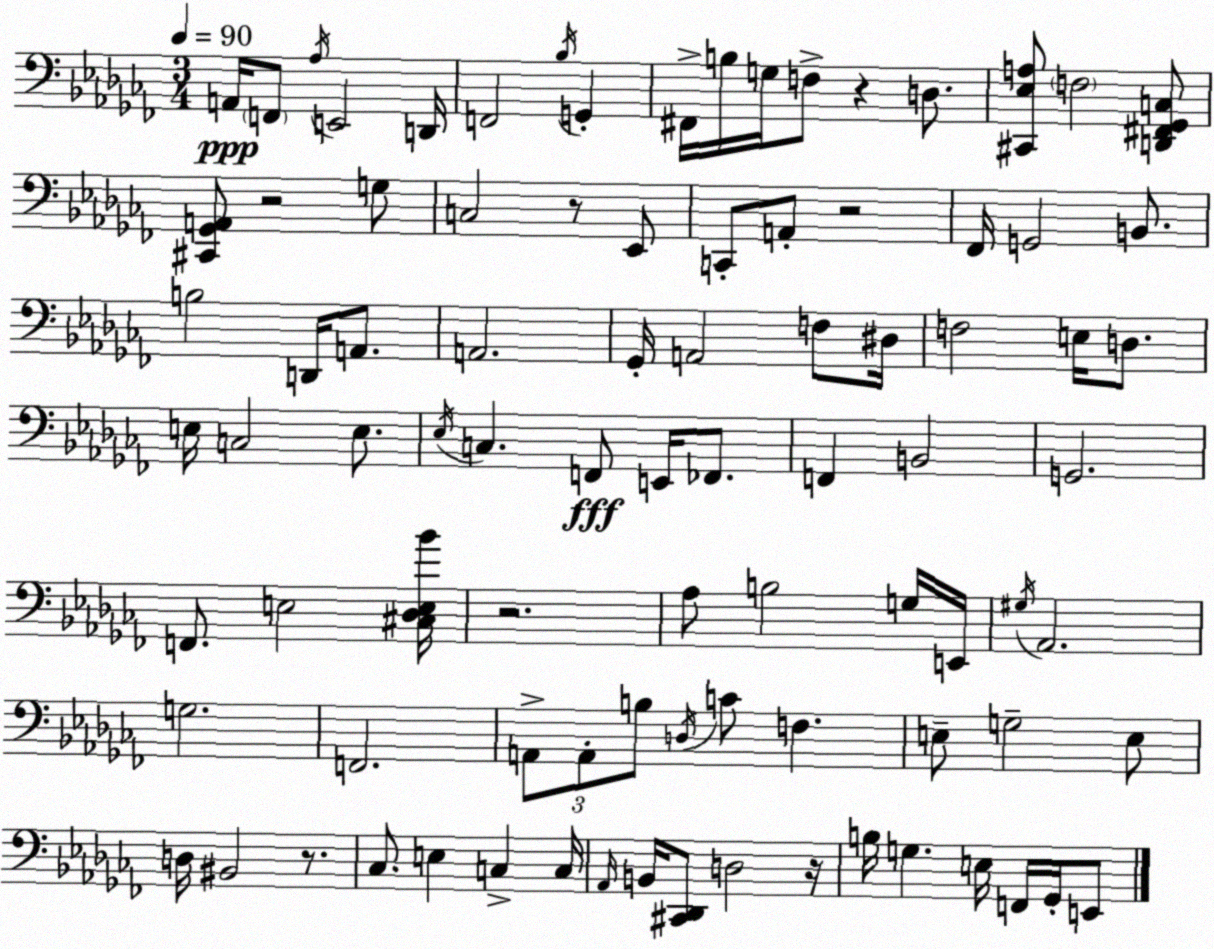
X:1
T:
M:3/4
L:1/8
Q:1/4=90
K:Abm clef=bass
!ppp!=A,,/2 =F,, {/_A,/2} =E,,4 =D,,/2 | =F,,4 {/B,/2} .=G,,2 | !accent!^F,,/2 =B,/2 =G,/2 !accent!=F, z2 =D,3/2 | [^C,,E,=A,] =F,4 [=D,,^F,,G,,=C,] |
[^C,,G,,=A,,] z4 =G, | =C,4 z E,, | .=C,, .=A,, z4 | F,,/2 =G,,4 =B,,3/2 |
=B,4 =D,,/2 =A,,3/2 | =A,,6 | .G,,/2 =A,,4 =F, ^D,/2 | =F,4 =E,/2 =D,3/2 |
=E,/2 =C,4 =E,3/2 | {/E,/2} =C,3 !fff!=F,, =E,,/2 _F,,3/2 | =F,,2 =B,,4 | =G,,6 |
=F,,3/2 =E,4 [^C,D,=E,B]/2 | z6 | A, =B,4 =G,/2 =E,,/2 | {/^G,/2} A,,6 |
=G,6 | =F,,6 | (3!accent!=A,, .=A,, =B, {/=D,/2} =C =F,3 | !tenuto!=E, !tenuto!=G,4 =E, |
=D,/2 ^B,,4 z3/2 | C,3/2 =E,2 !accent!=C,2 =C,/2 | {A,,/2} =B,,/2 [^C,,D,,] =D,4 z/2 | =B,/2 =G,3 =E,/2 =F,,/2 ._G,,/2 =E,, |]